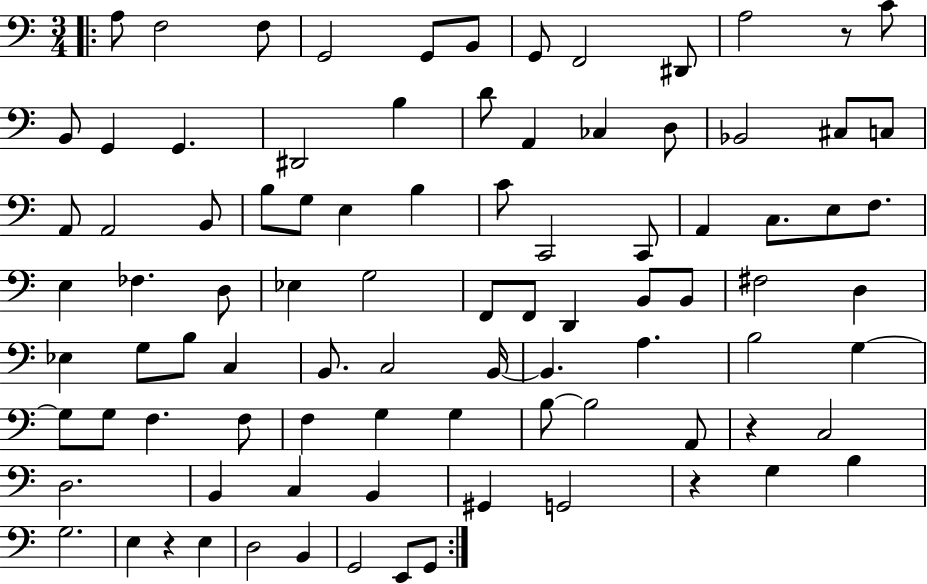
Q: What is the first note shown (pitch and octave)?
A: A3